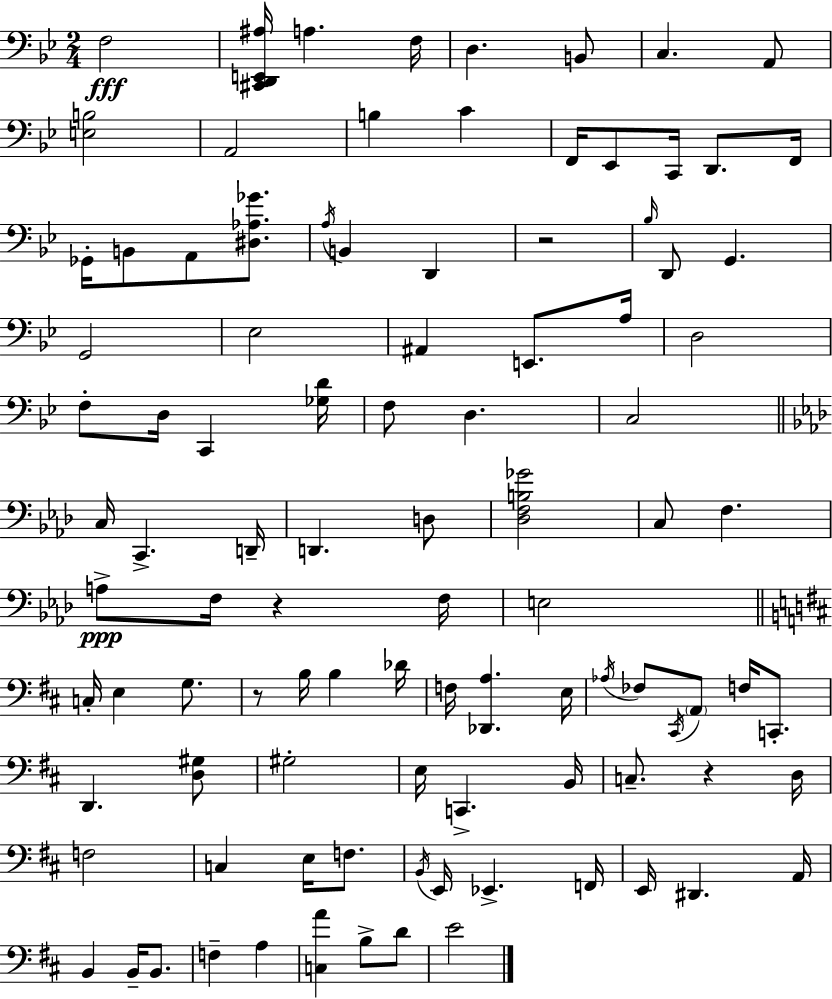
{
  \clef bass
  \numericTimeSignature
  \time 2/4
  \key g \minor
  f2\fff | <cis, d, e, ais>16 a4. f16 | d4. b,8 | c4. a,8 | \break <e b>2 | a,2 | b4 c'4 | f,16 ees,8 c,16 d,8. f,16 | \break ges,16-. b,8 a,8 <dis aes ges'>8. | \acciaccatura { a16 } b,4 d,4 | r2 | \grace { bes16 } d,8 g,4. | \break g,2 | ees2 | ais,4 e,8. a16 | d2 | \break f8-. d16 c,4 <ges d'>16 | f8 d4. | c2 | \bar "||" \break \key f \minor c16 c,4.-> d,16-- | d,4. d8 | <des f b ges'>2 | c8 f4. | \break a8->\ppp f16 r4 f16 | e2 | \bar "||" \break \key b \minor c16-. e4 g8. | r8 b16 b4 des'16 | f16 <des, a>4. e16 | \acciaccatura { aes16 } fes8 \acciaccatura { cis,16 } \parenthesize a,8 f16 c,8.-. | \break d,4. <d gis>8 | gis2-. | e16 c,4.-> b,16 | c8.-- r4 d16 | \break f2 | c4 e16 f8. | \acciaccatura { b,16 } e,16 ees,4.-> f,16 | e,16 dis,4. a,16 | \break b,4 b,16-- b,8. | f4-- a4 | <c a'>4 b8-> d'8 | e'2 | \break \bar "|."
}